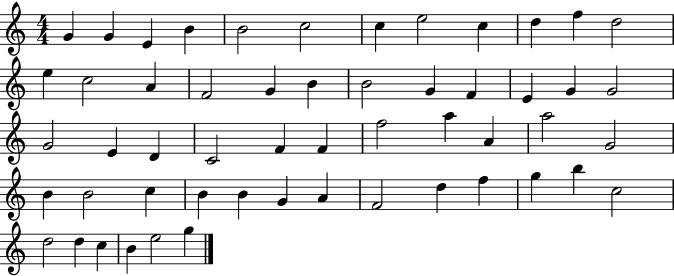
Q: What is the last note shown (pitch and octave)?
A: G5